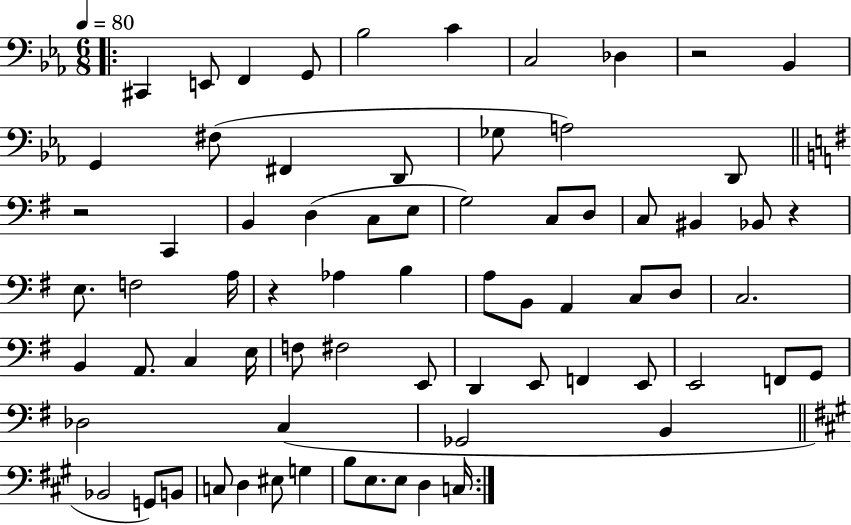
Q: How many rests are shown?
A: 4